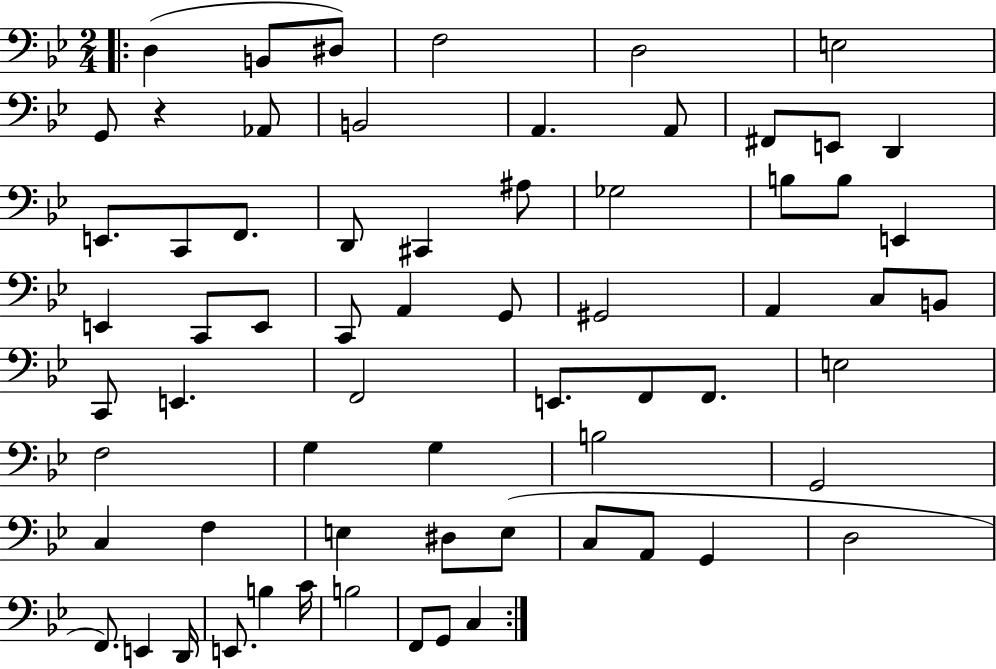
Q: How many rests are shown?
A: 1